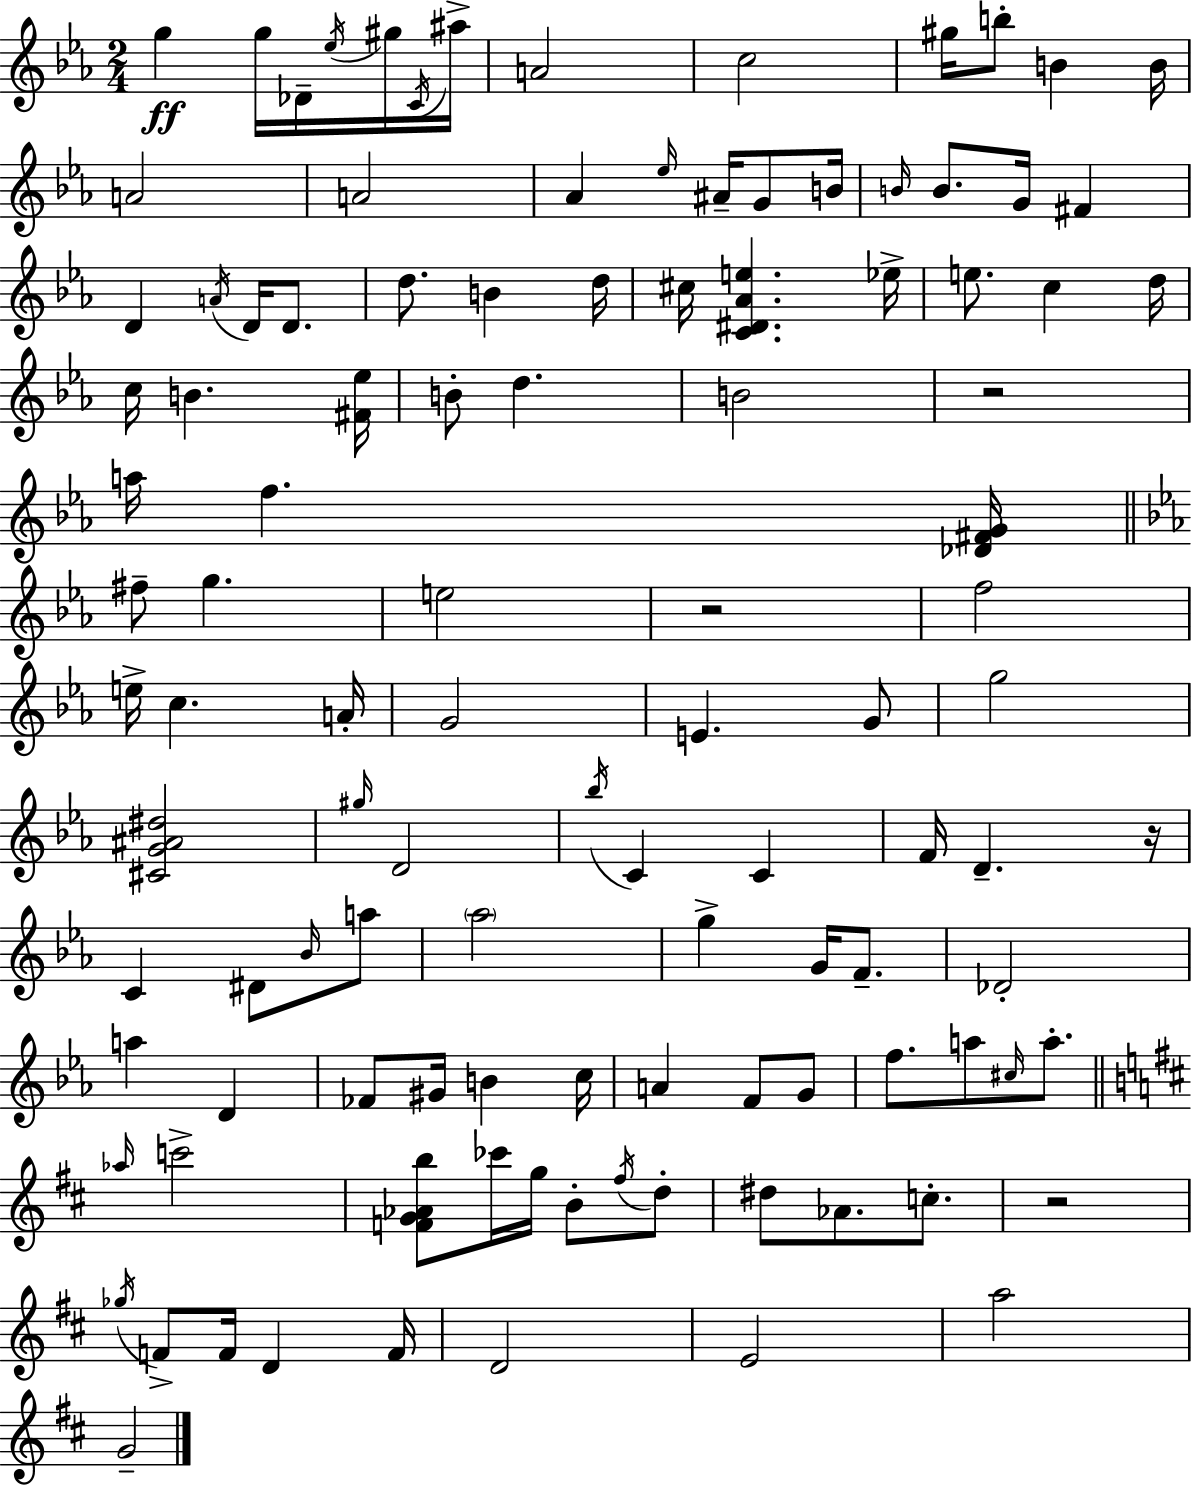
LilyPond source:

{
  \clef treble
  \numericTimeSignature
  \time 2/4
  \key ees \major
  g''4\ff g''16 des'16-- \acciaccatura { ees''16 } gis''16 \acciaccatura { c'16 } ais''16-> | a'2 | c''2 | gis''16 b''8-. b'4 b'16 | \break a'2 | a'2 | aes'4 \grace { ees''16 } ais'16-- g'8 b'16 | \grace { b'16 } b'8. g'16 fis'4 | \break d'4 \acciaccatura { a'16 } d'16 d'8. | d''8. b'4 d''16 | cis''16 <c' dis' aes' e''>4. ees''16-> | e''8. c''4 d''16 | \break c''16 b'4. <fis' ees''>16 | b'8-. d''4. | b'2 | r2 | \break a''16 f''4. <des' fis' g'>16 | \bar "||" \break \key c \minor fis''8-- g''4. | e''2 | r2 | f''2 | \break e''16-> c''4. a'16-. | g'2 | e'4. g'8 | g''2 | \break <cis' g' ais' dis''>2 | \grace { gis''16 } d'2 | \acciaccatura { bes''16 } c'4 c'4 | f'16 d'4.-- r16 | \break c'4 dis'8 \grace { bes'16 } a''8 | \parenthesize aes''2 | g''4-> g'16 f'8.-- | des'2-. | \break a''4 d'4 | fes'8 gis'16 b'4 c''16 | a'4 f'8 g'8 | f''8. a''8 \grace { cis''16 } a''8.-. | \break \bar "||" \break \key b \minor \grace { aes''16 } c'''2-> | <f' g' aes' b''>8 ces'''16 g''16 b'8-. \acciaccatura { fis''16 } d''8-. | dis''8 aes'8. c''8.-. | r2 | \break \acciaccatura { ges''16 } f'8-> f'16 d'4 f'16 | d'2 | e'2 | a''2 | \break g'2-- | \bar "|."
}